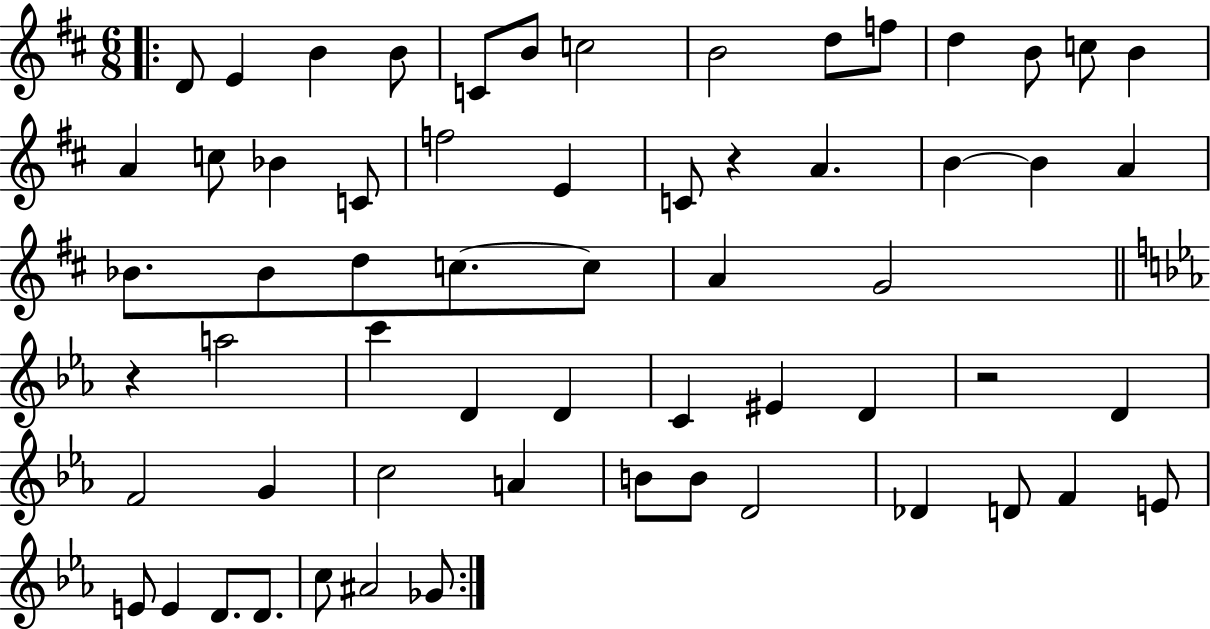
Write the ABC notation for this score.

X:1
T:
M:6/8
L:1/8
K:D
|: D E2 B2 B | =C B =c4 | B4 d =f | d2 B =c B2 |
A2 =c _B2 =C | =f4 E2 | =C z2 A3 | B2- B2 A2 |
_B3/2 _B d =c3/2- =c | A2 G4 ||
K:Eb
z2 =a4 | c'2 D2 D2 | C2 ^E2 D2 | z4 D2 |
F4 G2 | c4 =A2 | =B =B D4 | _D2 =D F2 =E |
=E =E2 D3/2 D3/2 | c ^A4 _G :|